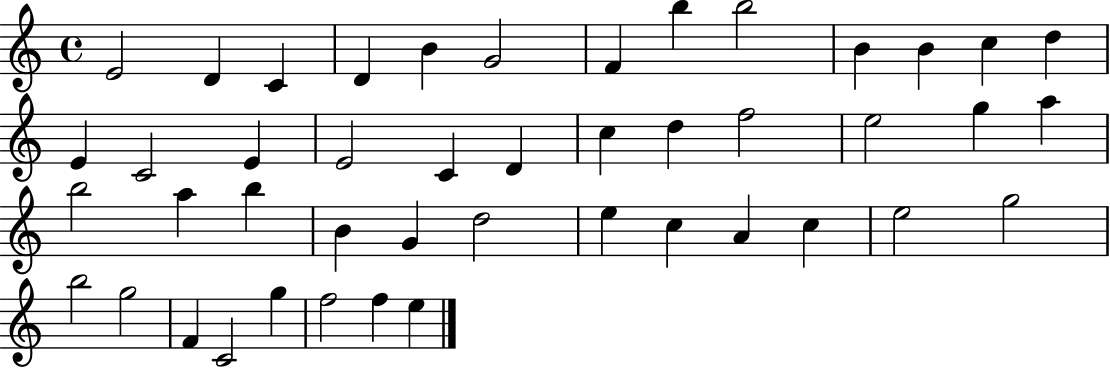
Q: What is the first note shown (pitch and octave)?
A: E4